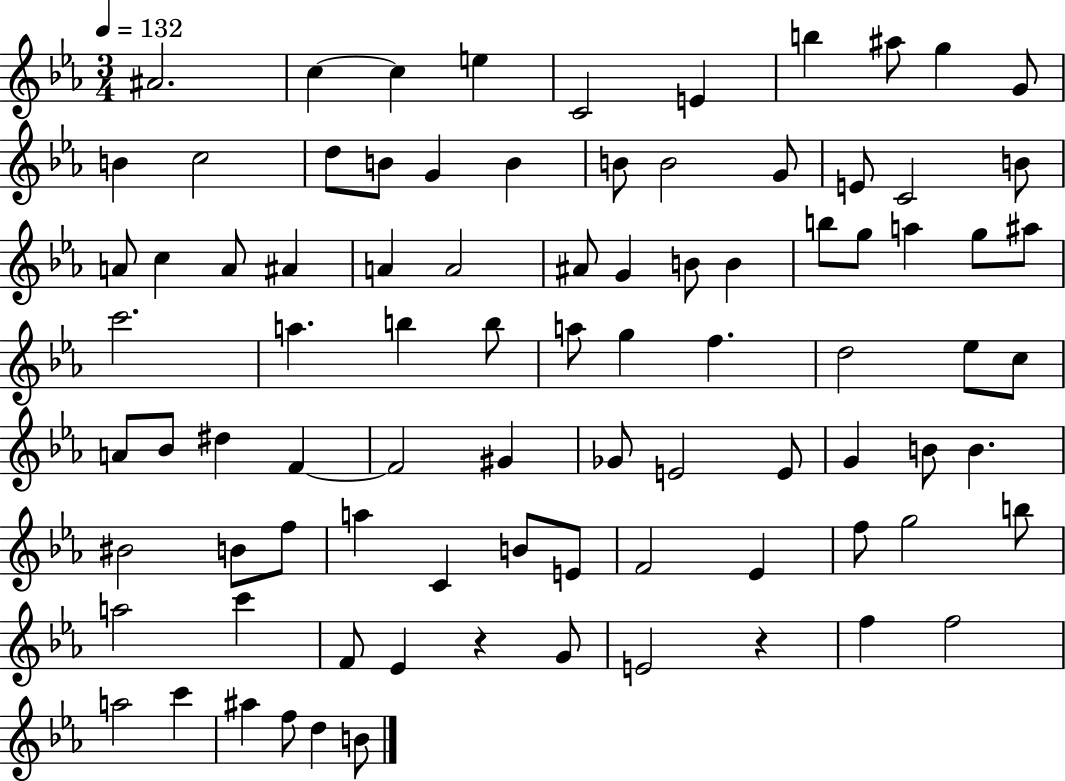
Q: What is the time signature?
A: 3/4